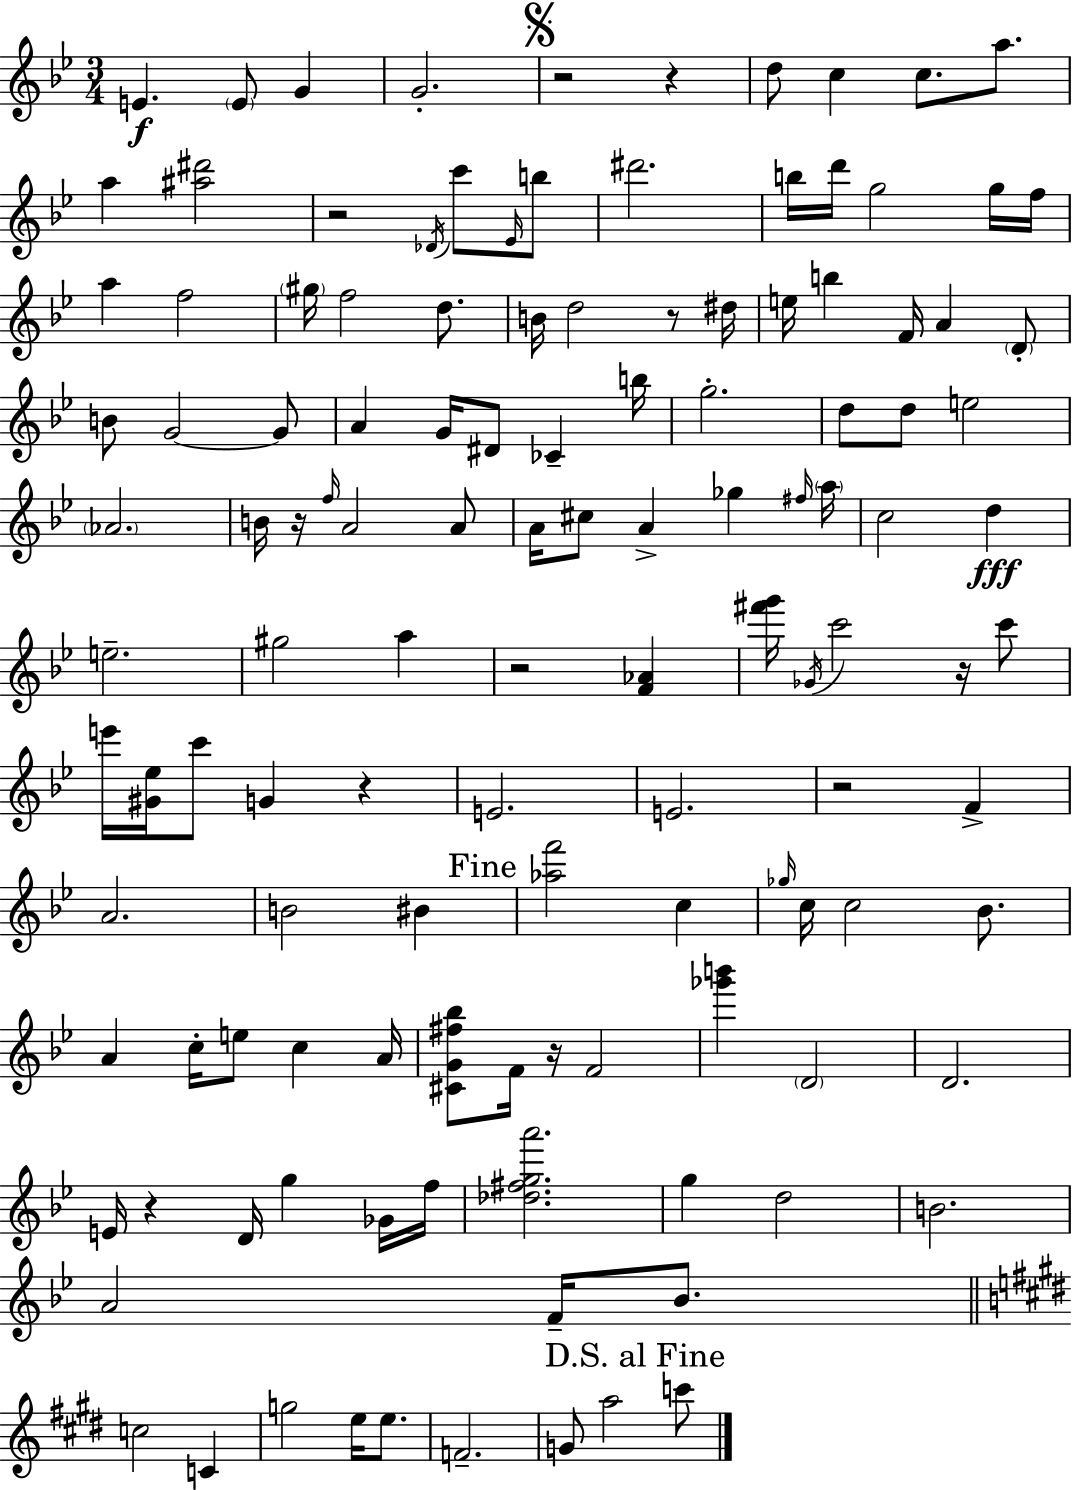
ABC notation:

X:1
T:
M:3/4
L:1/8
K:Bb
!f!=E3 =E G2 | .G6 !segno!| z4 z2 | d c2 c3/2 a3/2 |
a2 [^a^d']4 | z4 {/_D/2} c' {E/2} =b | ^d'6 | =b/2 d'/2 g4 g/2 f/2 |
a2 f4 | ^g/2 f4 d3/2 | =B/2 d4 z ^d/2 | =e/2 =b2 F/2 A2 .D |
=B G4- G | A2 G/2 ^D !tenuto!_C2 =b/2 | .g6 | d d =e4 |
_A6 | =B/2 z/2 {f/2} A4 A | A/2 ^c !accent!A2 _g2 {^f/2} a/2 | c4 !fff!d2 |
!tenuto!=e6 | ^g4 a2 | z4 [F_A]2 | [^f'g']/2 {/_G/2} c'4 z/2 c' |
=e'/2 [^G_e]/2 c' =G2 z2 | =E6 | =E6 | z4 !accent!F2 |
A6 | =B4 ^B2 "^Fine"| [_af']4 c2 | {_g/2} c/2 c4 B3/2 |
A2 .c/2 =e c2 A/2 | [^CG^fb] =F/2 z/2 =F4 | [_g'=b']2 D4 | D6 |
=E/2 z2 D/2 g2 _G/2 f/2 | [_d^fga']6 | g2 d4 | =B6 |
A4 !tenuto!F/2 B3/2 ||
K:E
=c4 =C2 | =g4 e/2 e3/2 | !tenuto!=F6 | =G a4 =c' "^D.S. al Fine"|]